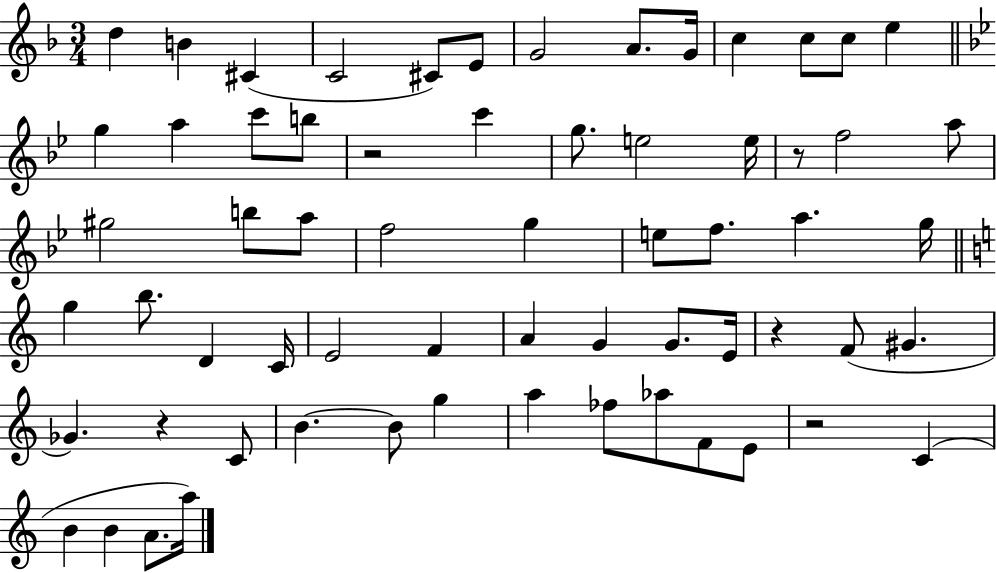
{
  \clef treble
  \numericTimeSignature
  \time 3/4
  \key f \major
  d''4 b'4 cis'4( | c'2 cis'8) e'8 | g'2 a'8. g'16 | c''4 c''8 c''8 e''4 | \break \bar "||" \break \key g \minor g''4 a''4 c'''8 b''8 | r2 c'''4 | g''8. e''2 e''16 | r8 f''2 a''8 | \break gis''2 b''8 a''8 | f''2 g''4 | e''8 f''8. a''4. g''16 | \bar "||" \break \key c \major g''4 b''8. d'4 c'16 | e'2 f'4 | a'4 g'4 g'8. e'16 | r4 f'8( gis'4. | \break ges'4.) r4 c'8 | b'4.~ b'8 g''4 | a''4 fes''8 aes''8 f'8 e'8 | r2 c'4( | \break b'4 b'4 a'8. a''16) | \bar "|."
}